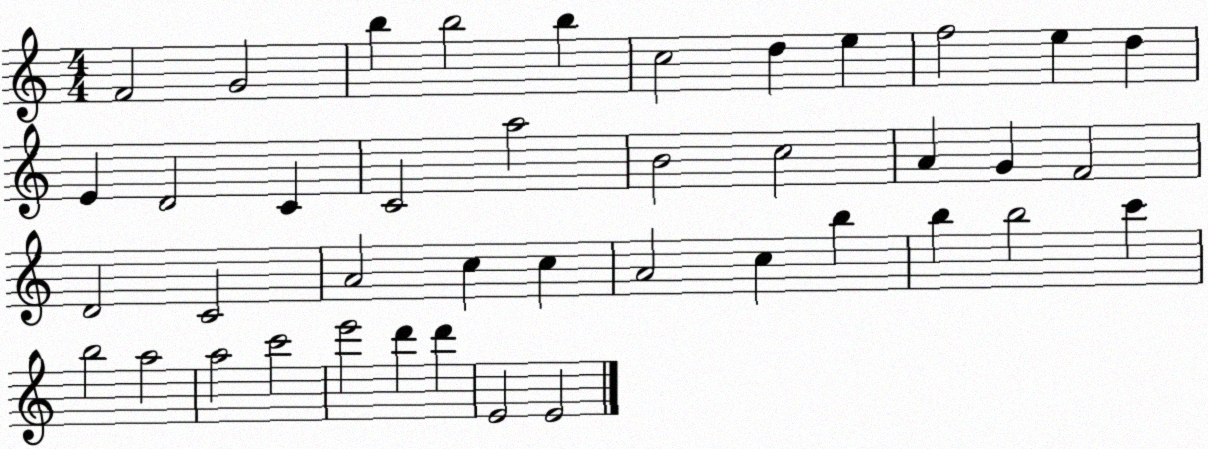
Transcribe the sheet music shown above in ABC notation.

X:1
T:
M:4/4
L:1/8
K:C
F4 G4 | b2 b4 b2 | c4 d2 e2 | f4 e2 d2 |
E2 D4 C2 | C4 a4 | B4 c4 | A2 G2 F4 |
D4 C4 | A4 c2 c2 | A4 c2 b2 | b2 b4 c'2 |
b4 a4 | a4 c'4 | e'4 d'2 d'2 | E4 E4 |]